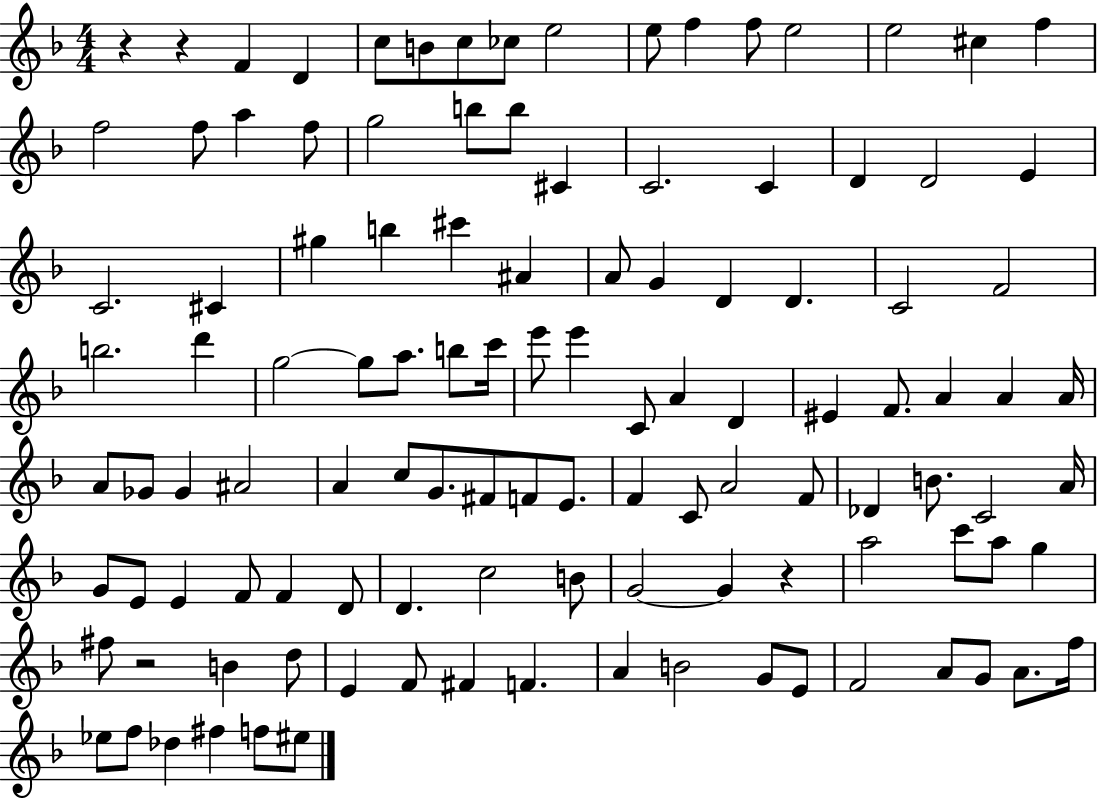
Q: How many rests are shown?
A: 4